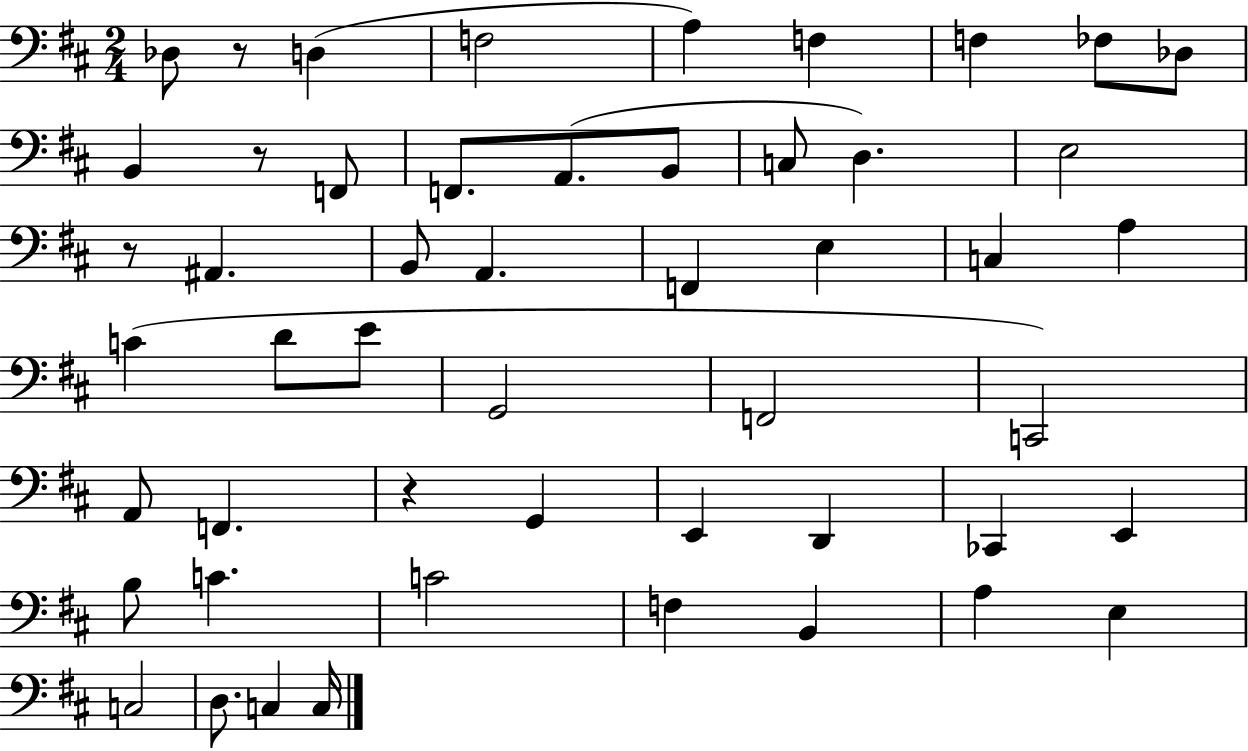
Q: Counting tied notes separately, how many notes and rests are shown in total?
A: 51